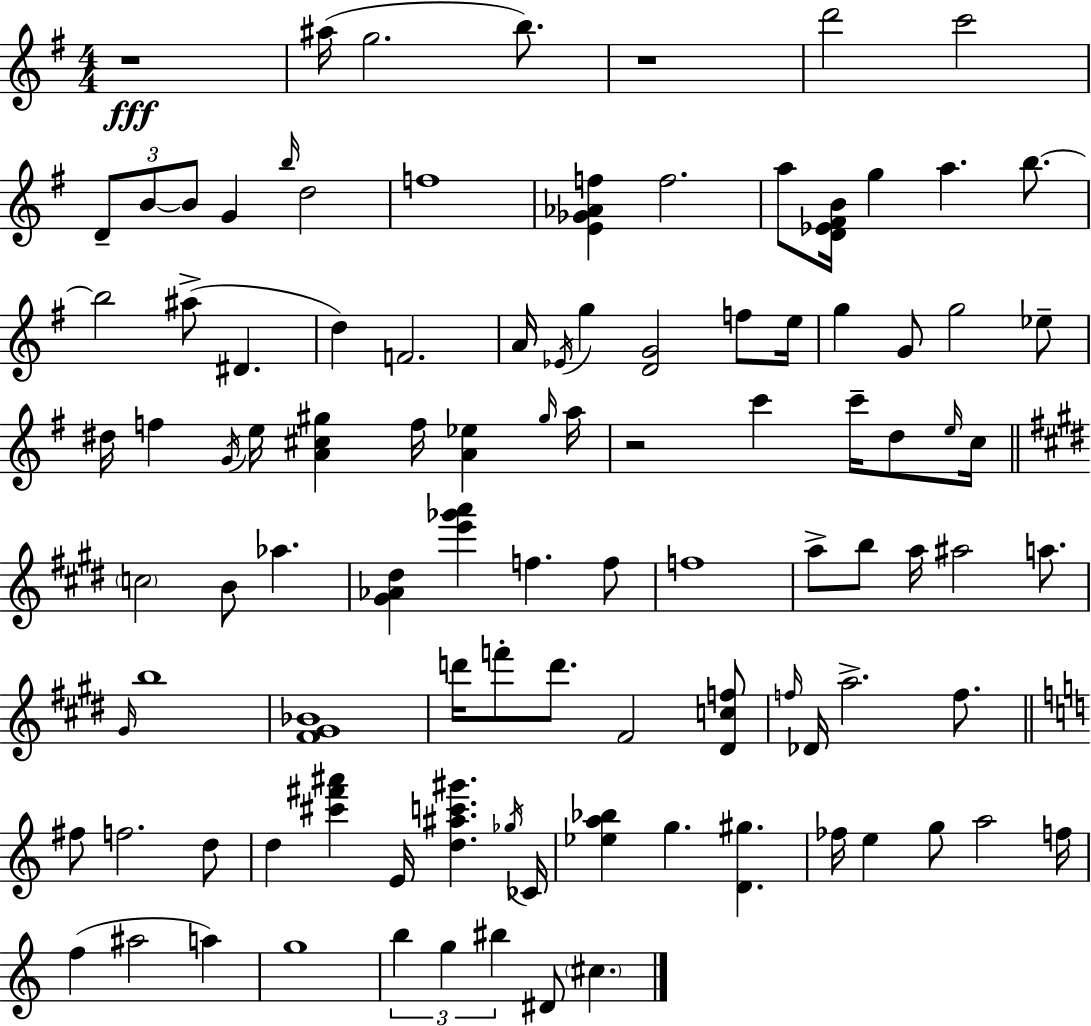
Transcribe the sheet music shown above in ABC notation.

X:1
T:
M:4/4
L:1/8
K:G
!fff!z8 | (^a/2 g6 b3/2) | z8 | d'4 c'4 |
(3!tenuto!D B- B G2 {b/2} d4 | =f8 | [E_G_A=f]2 =f6 | a [D_EFB]/2 g2 a3 b3/2- |
b4 (!accent!^a ^D3 | d2) =F6 | A/2 {/_E/2} g2 [DG]4 =f =e/2 | g2 G g4 !tenuto!_e |
^d/2 =f2 {/G/2} e/2 [A^c^g]2 =f/2 [A_e]2 {^g/2} a/2 | z4 c'2 !tenuto!c'/2 d {e/2} c/2 ||
K:E
=c4 B _a3 | [G_Ad]2 [e'_g'=a']2 =f3 =f | =f8 | !accent!a b a/2 ^a4 =a3/2 |
{G/2} b8 | [FG_B]8 | =d'/2 .=f' =d'3/2 ^F4 [^D=c=f] | {=f/2} _D/2 !accent!a6 =f3/2 ||
K:C
^f =f6 d | d2 [^c'^f'^a']2 E/2 [d^a=c'^g']3 {/_g/2} _C/2 | [_ea_b]2 g3 [D^g]3 | _f/2 e2 g a4 =f/2 |
(f2 ^a4 =a2) | g8 | (3b2 g2 ^b2 ^D ^c3 |]